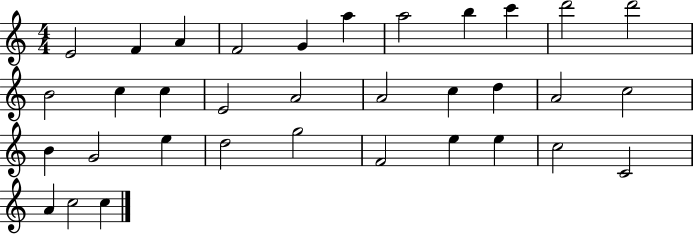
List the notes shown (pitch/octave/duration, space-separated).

E4/h F4/q A4/q F4/h G4/q A5/q A5/h B5/q C6/q D6/h D6/h B4/h C5/q C5/q E4/h A4/h A4/h C5/q D5/q A4/h C5/h B4/q G4/h E5/q D5/h G5/h F4/h E5/q E5/q C5/h C4/h A4/q C5/h C5/q